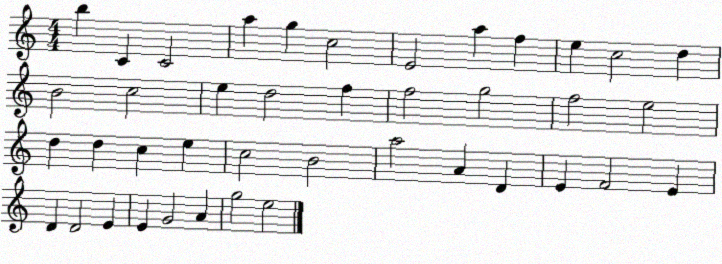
X:1
T:
M:4/4
L:1/8
K:C
b2 C2 C4 | a2 g2 c4 | E4 a2 f2 | e2 c4 d2 |
B4 c4 | e2 d4 f2 | f4 g4 | f4 e4 |
d2 d2 c2 e2 | c4 B4 | a4 A2 D2 | E2 F4 E2 |
D2 D4 E2 | E2 G4 A2 | g4 e4 |]